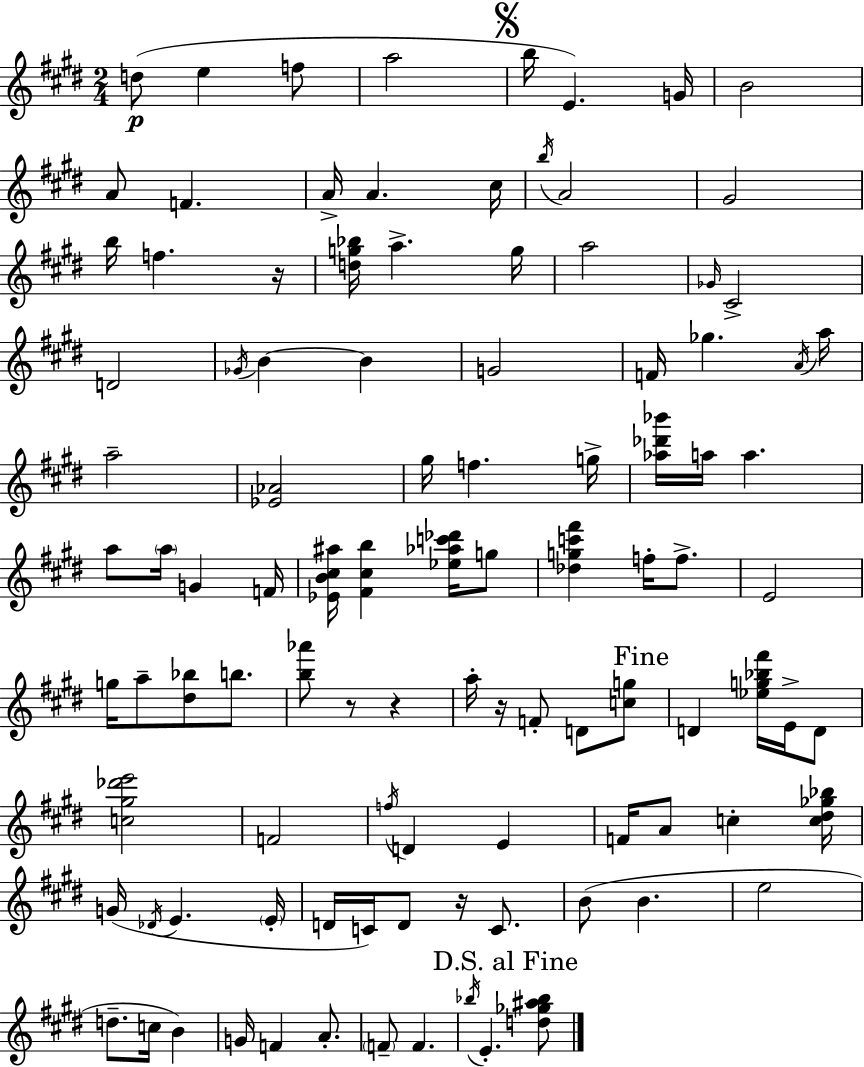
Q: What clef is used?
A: treble